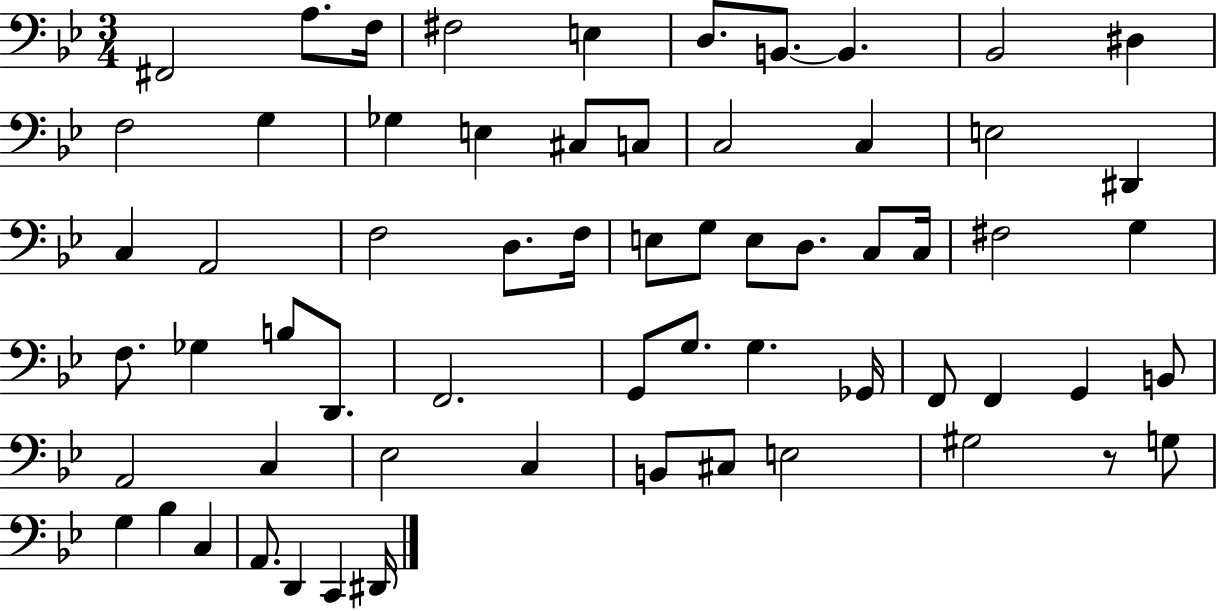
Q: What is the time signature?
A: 3/4